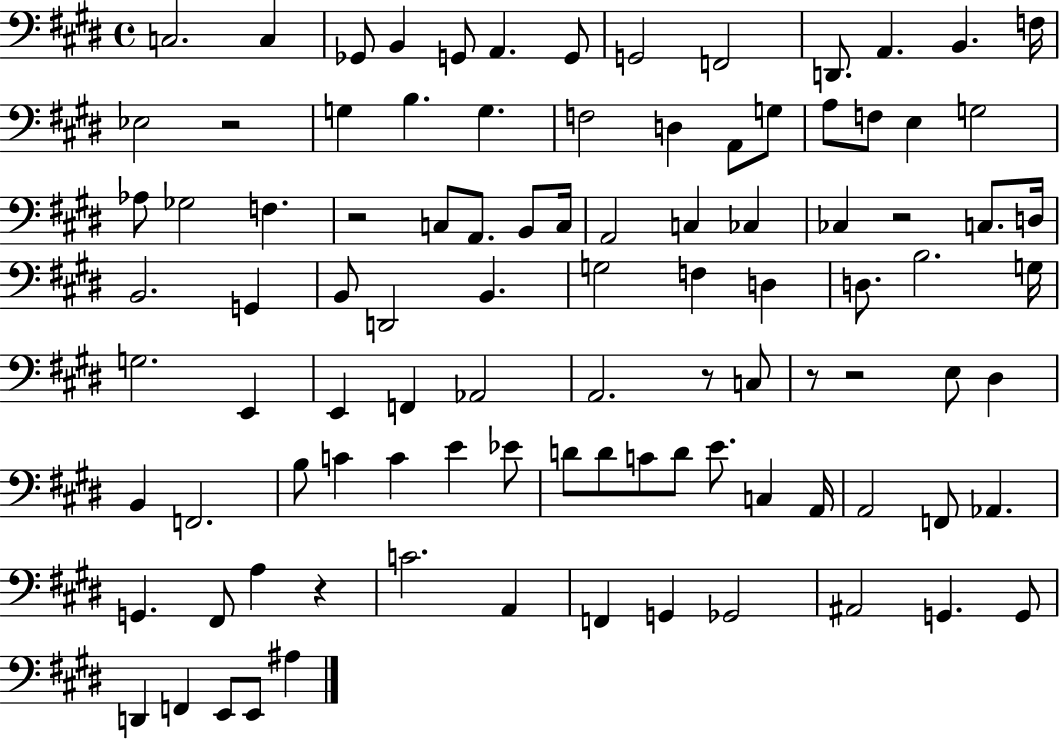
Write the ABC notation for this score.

X:1
T:
M:C
L:1/8
K:E clef=bass
=C,6 =C,2 | _G,, B,,2 =G,, A,,3 =G,, | =G,,4 =F,,4 | =D,,3/2 A,,3 B,,3 =F,/2 |
_E,4 z4 | =G,2 B,3 =G,3 | =F,4 =D,2 A,, =G, | A, =F, E,2 =G,4 |
_A, _G,4 =F,3 | z4 =C, A,,3/2 B,, =C,/2 | A,,4 =C,2 _C,2 | _C,2 z4 =C,3/2 =D,/2 |
B,,6 =G,,2 | B,, =D,,4 B,,3 | =G,4 =F,2 =D,2 | =D,3/2 B,6 =G,/2 |
=G,6 E,,2 | E,,2 =F,,2 _A,,4 | A,,6 z =C, | z z4 E, D,2 |
B,,2 =F,,6 | B, =C2 =C2 E2 _E | =D =D =C =D E3/2 =C,2 A,,/2 | A,,4 =F,, _A,,3 |
=G,,3 F,, A,2 z2 | =C6 A,,2 | =F,,2 =G,,2 _G,,4 | ^A,,4 =G,,3 =G,, |
=D,,2 =F,,2 E,, E,, ^A,2 |]